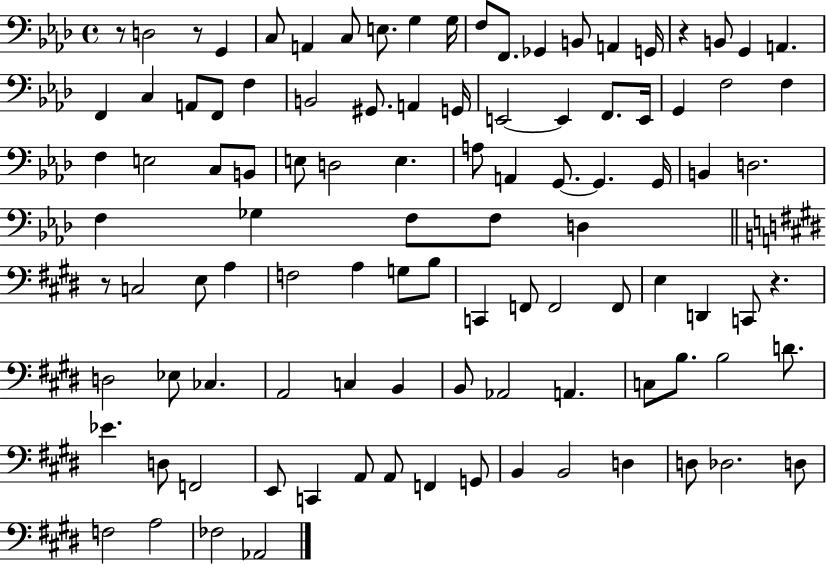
{
  \clef bass
  \time 4/4
  \defaultTimeSignature
  \key aes \major
  r8 d2 r8 g,4 | c8 a,4 c8 e8. g4 g16 | f8 f,8. ges,4 b,8 a,4 g,16 | r4 b,8 g,4 a,4. | \break f,4 c4 a,8 f,8 f4 | b,2 gis,8. a,4 g,16 | e,2~ e,4 f,8. e,16 | g,4 f2 f4 | \break f4 e2 c8 b,8 | e8 d2 e4. | a8 a,4 g,8.~ g,4. g,16 | b,4 d2. | \break f4 ges4 f8 f8 d4 | \bar "||" \break \key e \major r8 c2 e8 a4 | f2 a4 g8 b8 | c,4 f,8 f,2 f,8 | e4 d,4 c,8 r4. | \break d2 ees8 ces4. | a,2 c4 b,4 | b,8 aes,2 a,4. | c8 b8. b2 d'8. | \break ees'4. d8 f,2 | e,8 c,4 a,8 a,8 f,4 g,8 | b,4 b,2 d4 | d8 des2. d8 | \break f2 a2 | fes2 aes,2 | \bar "|."
}